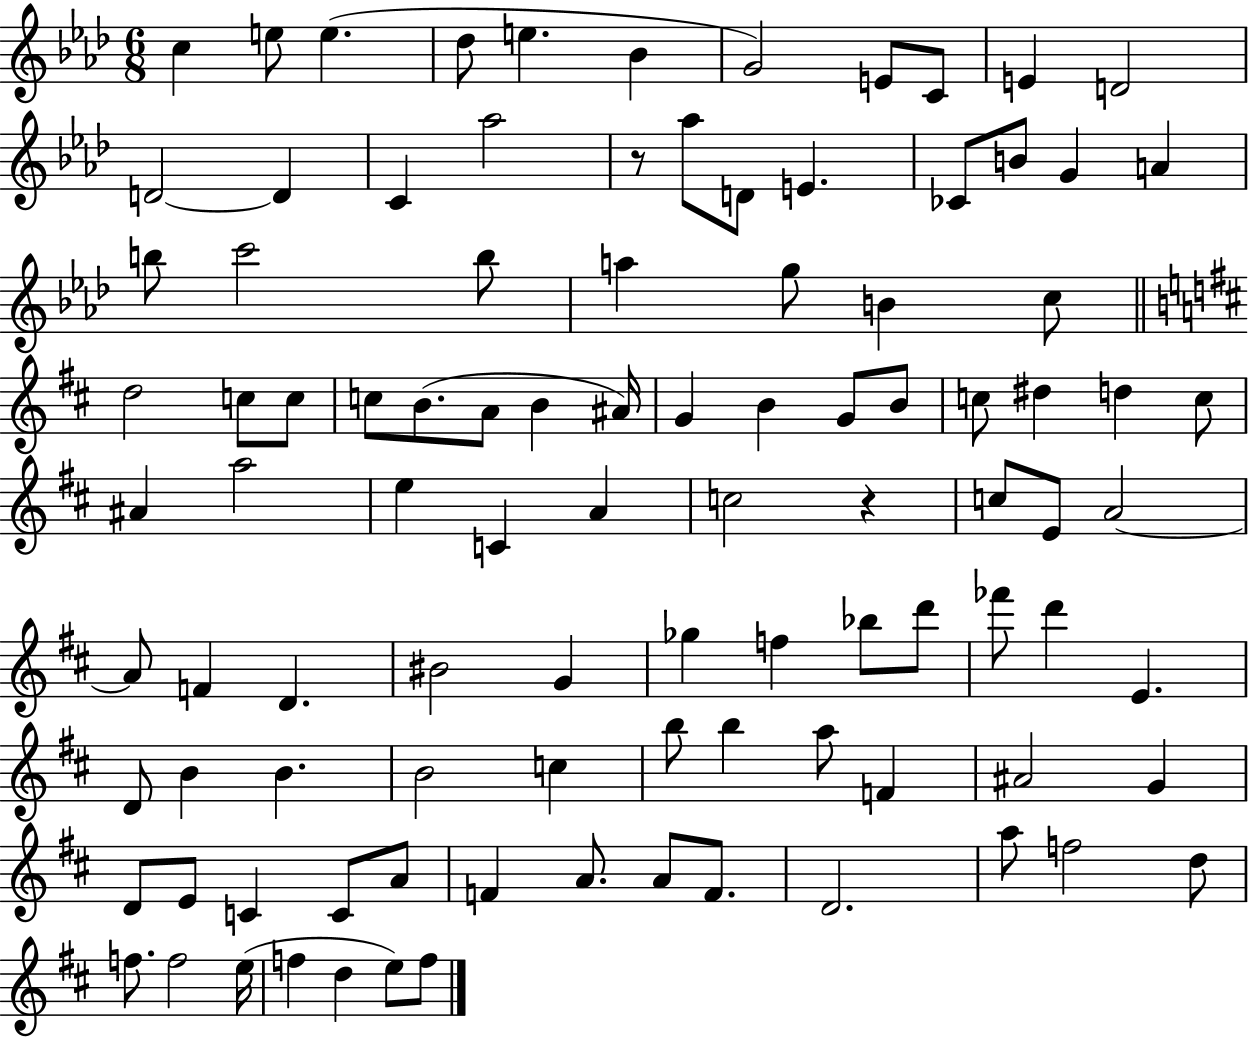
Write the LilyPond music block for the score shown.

{
  \clef treble
  \numericTimeSignature
  \time 6/8
  \key aes \major
  c''4 e''8 e''4.( | des''8 e''4. bes'4 | g'2) e'8 c'8 | e'4 d'2 | \break d'2~ d'4 | c'4 aes''2 | r8 aes''8 d'8 e'4. | ces'8 b'8 g'4 a'4 | \break b''8 c'''2 b''8 | a''4 g''8 b'4 c''8 | \bar "||" \break \key b \minor d''2 c''8 c''8 | c''8 b'8.( a'8 b'4 ais'16) | g'4 b'4 g'8 b'8 | c''8 dis''4 d''4 c''8 | \break ais'4 a''2 | e''4 c'4 a'4 | c''2 r4 | c''8 e'8 a'2~ | \break a'8 f'4 d'4. | bis'2 g'4 | ges''4 f''4 bes''8 d'''8 | fes'''8 d'''4 e'4. | \break d'8 b'4 b'4. | b'2 c''4 | b''8 b''4 a''8 f'4 | ais'2 g'4 | \break d'8 e'8 c'4 c'8 a'8 | f'4 a'8. a'8 f'8. | d'2. | a''8 f''2 d''8 | \break f''8. f''2 e''16( | f''4 d''4 e''8) f''8 | \bar "|."
}